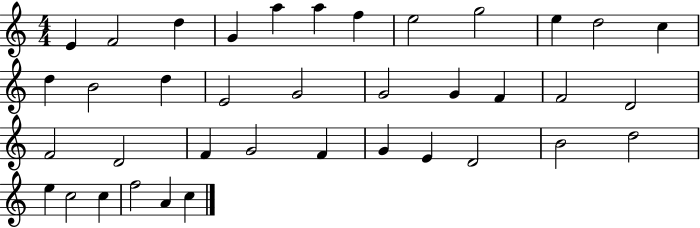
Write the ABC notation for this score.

X:1
T:
M:4/4
L:1/8
K:C
E2 F4 d2 | G2 a2 a2 f2 | e4 g4 | e2 d4 c2 |
d2 B4 d2 | E4 G4 | G4 G2 F2 | F4 D4 |
F4 D4 | F2 G4 F2 | G2 E2 D4 | B4 d4 |
e2 c4 c2 | f4 A2 c2 |]